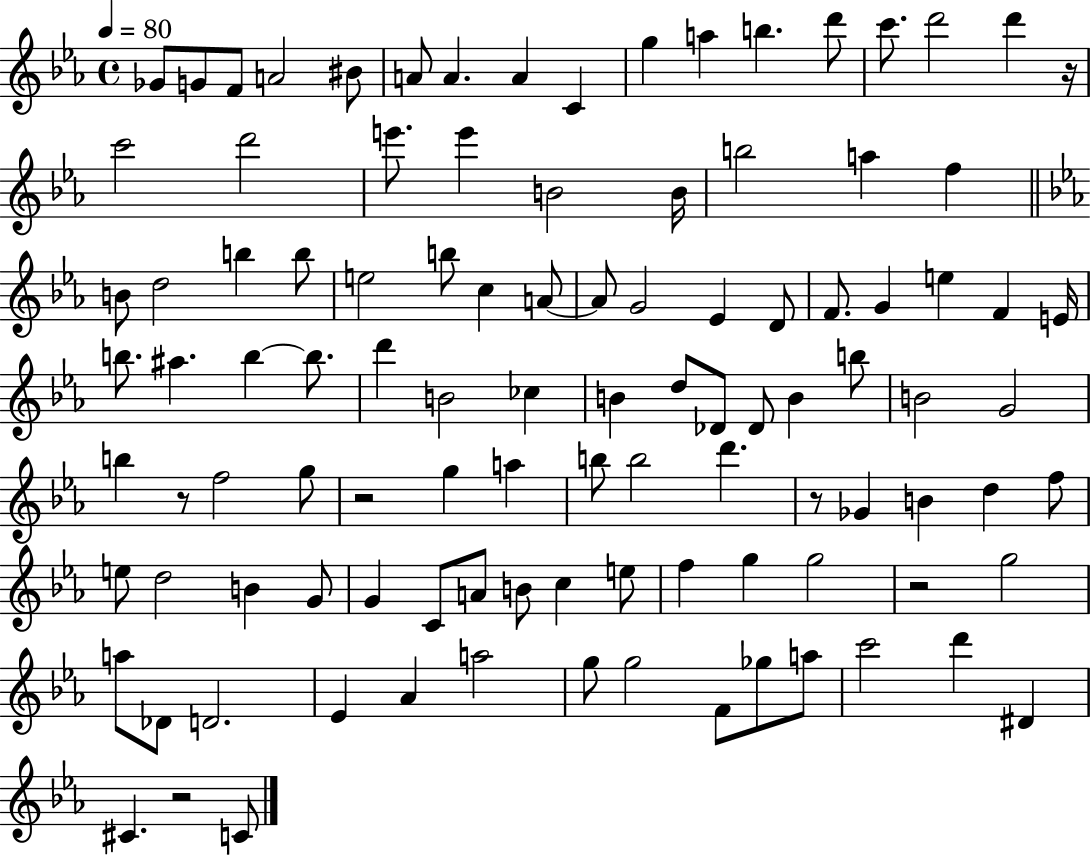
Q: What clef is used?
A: treble